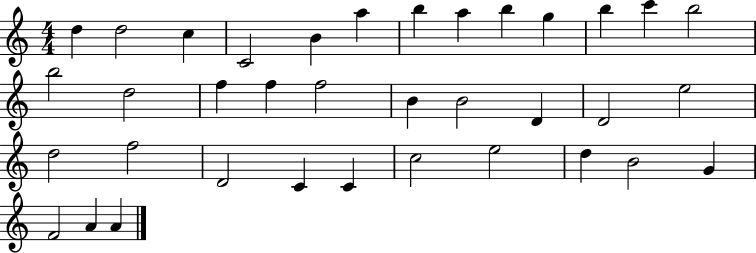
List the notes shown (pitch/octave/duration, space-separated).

D5/q D5/h C5/q C4/h B4/q A5/q B5/q A5/q B5/q G5/q B5/q C6/q B5/h B5/h D5/h F5/q F5/q F5/h B4/q B4/h D4/q D4/h E5/h D5/h F5/h D4/h C4/q C4/q C5/h E5/h D5/q B4/h G4/q F4/h A4/q A4/q